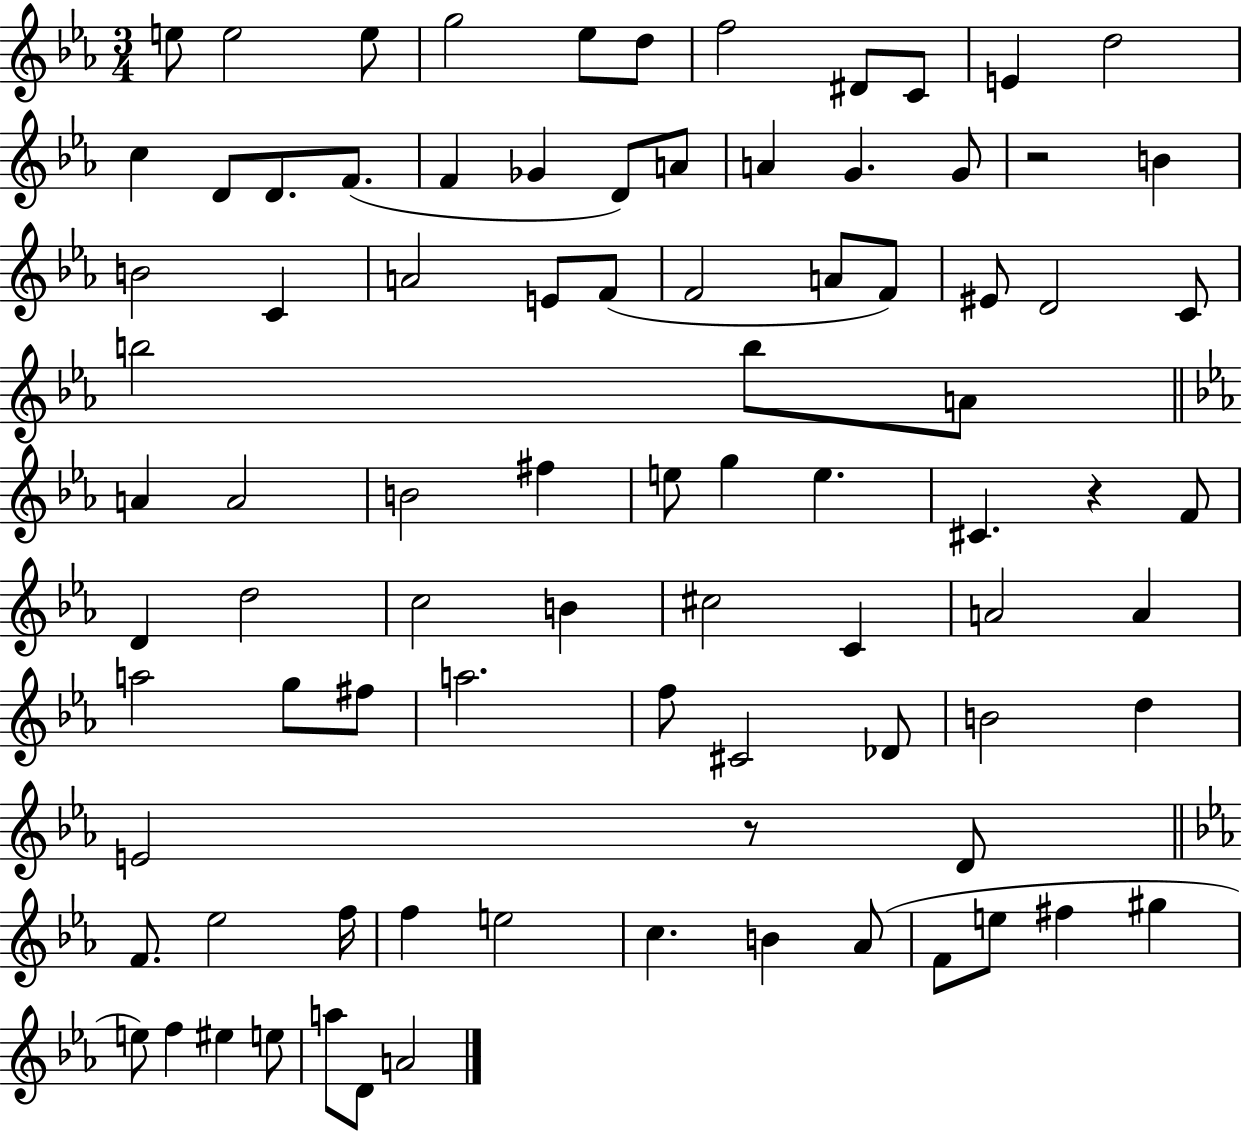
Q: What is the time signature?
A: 3/4